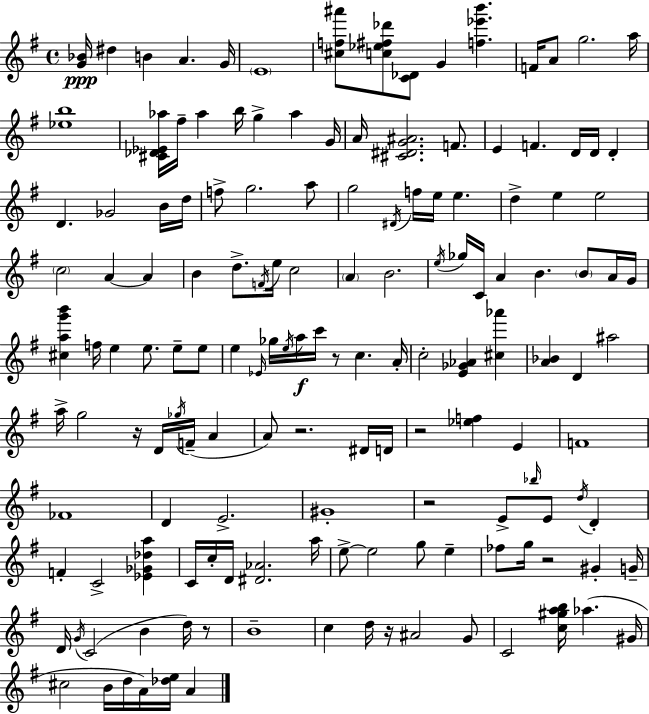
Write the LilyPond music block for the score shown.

{
  \clef treble
  \time 4/4
  \defaultTimeSignature
  \key e \minor
  <g' bes'>16\ppp dis''4 b'4 a'4. g'16 | \parenthesize e'1 | <cis'' f'' ais'''>8 <c'' ees'' fis'' des'''>8 <c' des'>8 g'4 <f'' ees''' b'''>4. | f'16 a'8 g''2. a''16 | \break <ees'' b''>1 | <cis' des' ees' aes''>16 fis''16-- aes''4 b''16 g''4-> aes''4 g'16 | a'16 <cis' dis' g' ais'>2. f'8. | e'4 f'4. d'16 d'16 d'4-. | \break d'4. ges'2 b'16 d''16 | f''8-> g''2. a''8 | g''2 \acciaccatura { dis'16 } f''16 e''16 e''4. | d''4-> e''4 e''2 | \break \parenthesize c''2 a'4~ a'4 | b'4 d''8.-> \acciaccatura { f'16 } e''16 c''2 | \parenthesize a'4 b'2. | \acciaccatura { e''16 } ges''16 c'16 a'4 b'4. \parenthesize b'8 a'16 g'16 | \break <cis'' a'' g''' b'''>4 f''16 e''4 e''8. e''8-- e''8 | e''4 \grace { ees'16 } ges''16 \acciaccatura { e''16 } a''16\f c'''16 r8 c''4. a'16-. | c''2-. <e' ges' aes'>4 <cis'' aes'''>4 | <a' bes'>4 d'4 ais''2 | \break a''16-> g''2 r16 d'16 \acciaccatura { ges''16 }( f'16-- a'4 | a'8) r2. dis'16 d'16 | r2 <ees'' f''>4 e'4 | f'1 | \break fes'1 | d'4 e'2.-> | gis'1-. | r2 e'8-> \grace { bes''16 } e'8 \acciaccatura { d''16 } d'4-. | \break f'4-. c'2-> <ees' ges' des'' a''>4 | c'16 c''16-. d'16 <dis' aes'>2. a''16 | e''8->~ e''2 g''8 e''4-- | fes''8 g''16 r2 gis'4-. g'16-- | \break d'16 \acciaccatura { g'16 } c'2( b'4 d''16) r8 | b'1-- | c''4 d''16 r16 ais'2 g'8 | c'2 <c'' gis'' a'' b''>16 aes''4.( gis'16 | \break cis''2 b'16 d''16 a'16) <des'' e''>16 a'4 | \bar "|."
}